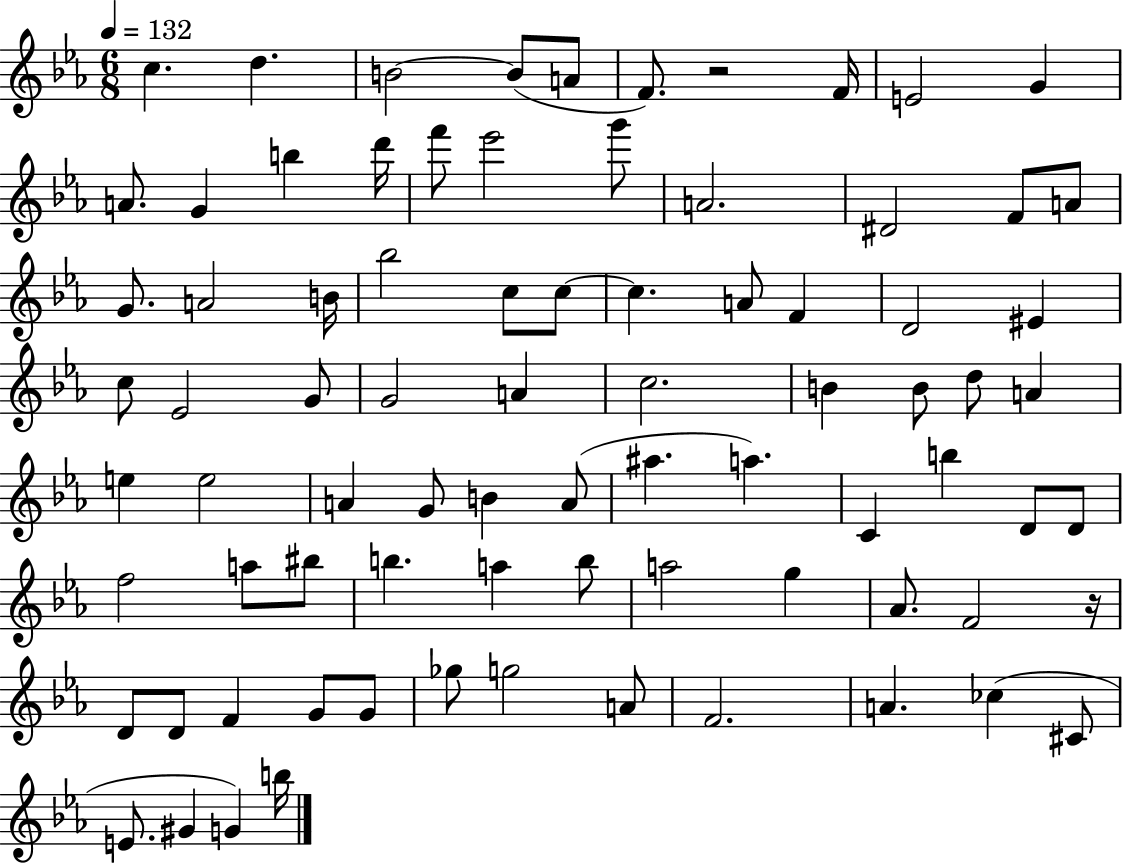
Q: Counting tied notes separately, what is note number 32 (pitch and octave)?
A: C5